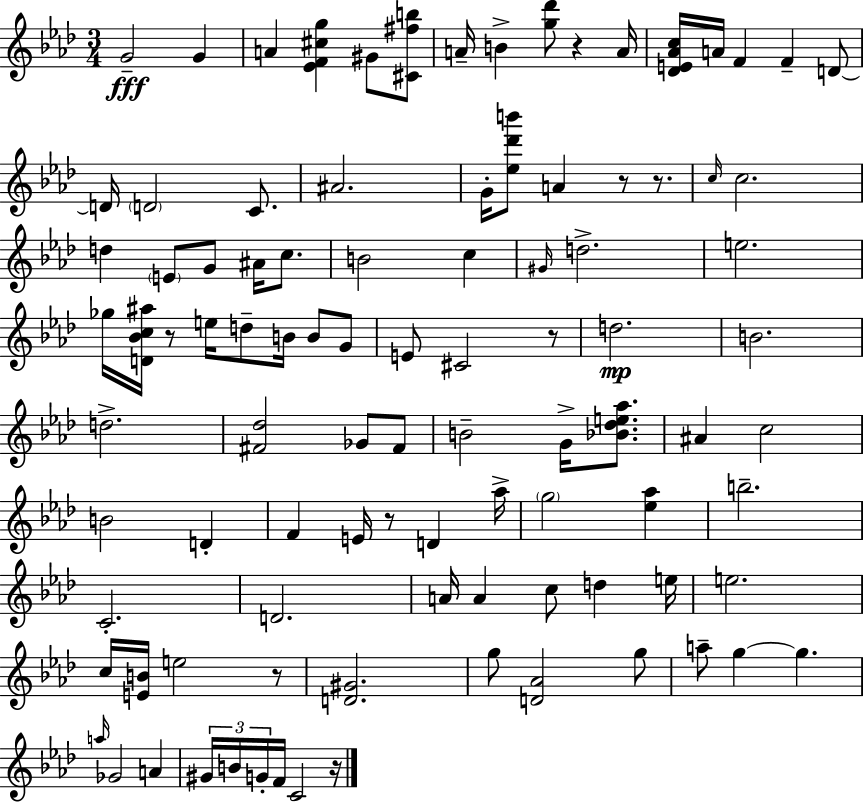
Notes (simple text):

G4/h G4/q A4/q [Eb4,F4,C#5,G5]/q G#4/e [C#4,F#5,B5]/e A4/s B4/q [G5,Db6]/e R/q A4/s [Db4,E4,Ab4,C5]/s A4/s F4/q F4/q D4/e D4/s D4/h C4/e. A#4/h. G4/s [Eb5,Db6,B6]/e A4/q R/e R/e. {C5/s} C5/h. D5/q E4/e G4/e A#4/s C5/e. B4/h C5/q {G#4/s} D5/h. E5/h. Gb5/s [D4,Bb4,C5,A#5]/s R/e E5/s D5/e B4/s B4/e G4/e E4/e C#4/h R/e D5/h. B4/h. D5/h. [F#4,Db5]/h Gb4/e F#4/e B4/h G4/s [Bb4,Db5,E5,Ab5]/e. A#4/q C5/h B4/h D4/q F4/q E4/s R/e D4/q Ab5/s G5/h [Eb5,Ab5]/q B5/h. C4/h. D4/h. A4/s A4/q C5/e D5/q E5/s E5/h. C5/s [E4,B4]/s E5/h R/e [D4,G#4]/h. G5/e [D4,Ab4]/h G5/e A5/e G5/q G5/q. {A5/s} Gb4/h A4/q 3(G#4/s B4/s G4/s) F4/s C4/h R/s